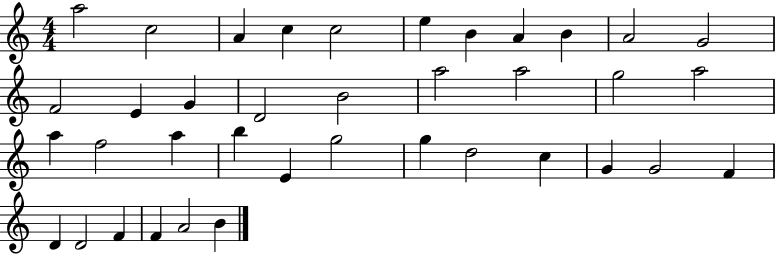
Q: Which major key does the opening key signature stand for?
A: C major